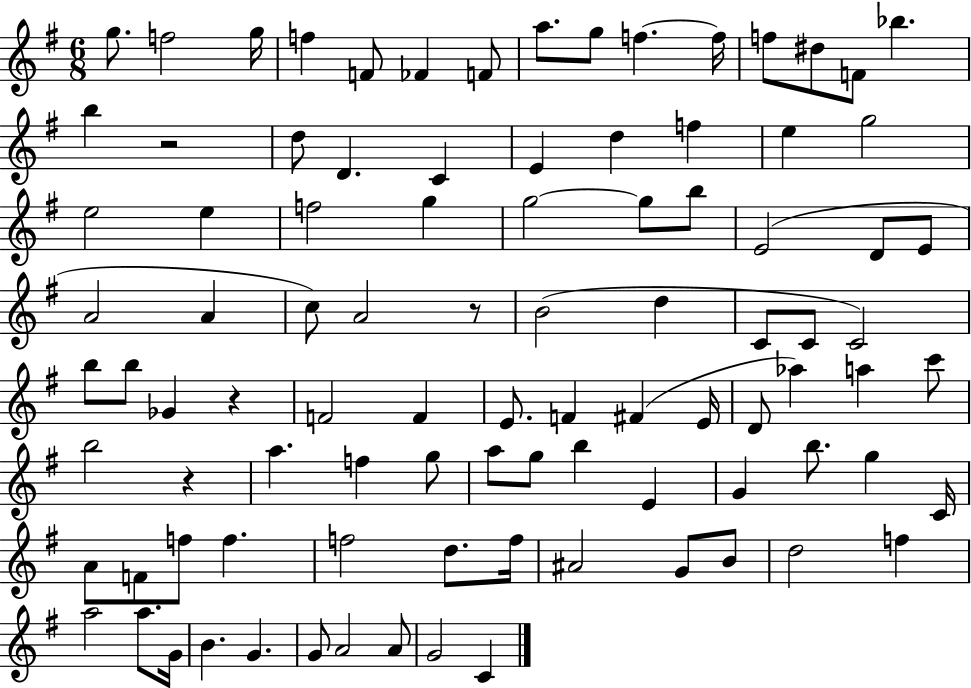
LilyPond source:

{
  \clef treble
  \numericTimeSignature
  \time 6/8
  \key g \major
  g''8. f''2 g''16 | f''4 f'8 fes'4 f'8 | a''8. g''8 f''4.~ f''16 | f''8 dis''8 f'8 bes''4. | \break b''4 r2 | d''8 d'4. c'4 | e'4 d''4 f''4 | e''4 g''2 | \break e''2 e''4 | f''2 g''4 | g''2~ g''8 b''8 | e'2( d'8 e'8 | \break a'2 a'4 | c''8) a'2 r8 | b'2( d''4 | c'8 c'8 c'2) | \break b''8 b''8 ges'4 r4 | f'2 f'4 | e'8. f'4 fis'4( e'16 | d'8 aes''4) a''4 c'''8 | \break b''2 r4 | a''4. f''4 g''8 | a''8 g''8 b''4 e'4 | g'4 b''8. g''4 c'16 | \break a'8 f'8 f''8 f''4. | f''2 d''8. f''16 | ais'2 g'8 b'8 | d''2 f''4 | \break a''2 a''8. g'16 | b'4. g'4. | g'8 a'2 a'8 | g'2 c'4 | \break \bar "|."
}